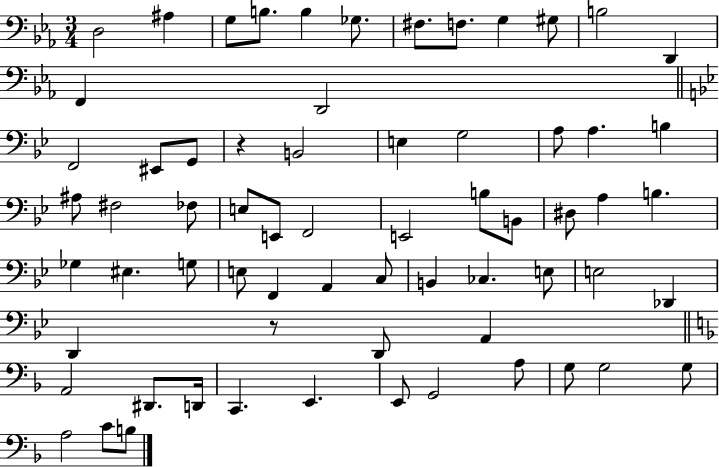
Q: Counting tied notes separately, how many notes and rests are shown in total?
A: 66